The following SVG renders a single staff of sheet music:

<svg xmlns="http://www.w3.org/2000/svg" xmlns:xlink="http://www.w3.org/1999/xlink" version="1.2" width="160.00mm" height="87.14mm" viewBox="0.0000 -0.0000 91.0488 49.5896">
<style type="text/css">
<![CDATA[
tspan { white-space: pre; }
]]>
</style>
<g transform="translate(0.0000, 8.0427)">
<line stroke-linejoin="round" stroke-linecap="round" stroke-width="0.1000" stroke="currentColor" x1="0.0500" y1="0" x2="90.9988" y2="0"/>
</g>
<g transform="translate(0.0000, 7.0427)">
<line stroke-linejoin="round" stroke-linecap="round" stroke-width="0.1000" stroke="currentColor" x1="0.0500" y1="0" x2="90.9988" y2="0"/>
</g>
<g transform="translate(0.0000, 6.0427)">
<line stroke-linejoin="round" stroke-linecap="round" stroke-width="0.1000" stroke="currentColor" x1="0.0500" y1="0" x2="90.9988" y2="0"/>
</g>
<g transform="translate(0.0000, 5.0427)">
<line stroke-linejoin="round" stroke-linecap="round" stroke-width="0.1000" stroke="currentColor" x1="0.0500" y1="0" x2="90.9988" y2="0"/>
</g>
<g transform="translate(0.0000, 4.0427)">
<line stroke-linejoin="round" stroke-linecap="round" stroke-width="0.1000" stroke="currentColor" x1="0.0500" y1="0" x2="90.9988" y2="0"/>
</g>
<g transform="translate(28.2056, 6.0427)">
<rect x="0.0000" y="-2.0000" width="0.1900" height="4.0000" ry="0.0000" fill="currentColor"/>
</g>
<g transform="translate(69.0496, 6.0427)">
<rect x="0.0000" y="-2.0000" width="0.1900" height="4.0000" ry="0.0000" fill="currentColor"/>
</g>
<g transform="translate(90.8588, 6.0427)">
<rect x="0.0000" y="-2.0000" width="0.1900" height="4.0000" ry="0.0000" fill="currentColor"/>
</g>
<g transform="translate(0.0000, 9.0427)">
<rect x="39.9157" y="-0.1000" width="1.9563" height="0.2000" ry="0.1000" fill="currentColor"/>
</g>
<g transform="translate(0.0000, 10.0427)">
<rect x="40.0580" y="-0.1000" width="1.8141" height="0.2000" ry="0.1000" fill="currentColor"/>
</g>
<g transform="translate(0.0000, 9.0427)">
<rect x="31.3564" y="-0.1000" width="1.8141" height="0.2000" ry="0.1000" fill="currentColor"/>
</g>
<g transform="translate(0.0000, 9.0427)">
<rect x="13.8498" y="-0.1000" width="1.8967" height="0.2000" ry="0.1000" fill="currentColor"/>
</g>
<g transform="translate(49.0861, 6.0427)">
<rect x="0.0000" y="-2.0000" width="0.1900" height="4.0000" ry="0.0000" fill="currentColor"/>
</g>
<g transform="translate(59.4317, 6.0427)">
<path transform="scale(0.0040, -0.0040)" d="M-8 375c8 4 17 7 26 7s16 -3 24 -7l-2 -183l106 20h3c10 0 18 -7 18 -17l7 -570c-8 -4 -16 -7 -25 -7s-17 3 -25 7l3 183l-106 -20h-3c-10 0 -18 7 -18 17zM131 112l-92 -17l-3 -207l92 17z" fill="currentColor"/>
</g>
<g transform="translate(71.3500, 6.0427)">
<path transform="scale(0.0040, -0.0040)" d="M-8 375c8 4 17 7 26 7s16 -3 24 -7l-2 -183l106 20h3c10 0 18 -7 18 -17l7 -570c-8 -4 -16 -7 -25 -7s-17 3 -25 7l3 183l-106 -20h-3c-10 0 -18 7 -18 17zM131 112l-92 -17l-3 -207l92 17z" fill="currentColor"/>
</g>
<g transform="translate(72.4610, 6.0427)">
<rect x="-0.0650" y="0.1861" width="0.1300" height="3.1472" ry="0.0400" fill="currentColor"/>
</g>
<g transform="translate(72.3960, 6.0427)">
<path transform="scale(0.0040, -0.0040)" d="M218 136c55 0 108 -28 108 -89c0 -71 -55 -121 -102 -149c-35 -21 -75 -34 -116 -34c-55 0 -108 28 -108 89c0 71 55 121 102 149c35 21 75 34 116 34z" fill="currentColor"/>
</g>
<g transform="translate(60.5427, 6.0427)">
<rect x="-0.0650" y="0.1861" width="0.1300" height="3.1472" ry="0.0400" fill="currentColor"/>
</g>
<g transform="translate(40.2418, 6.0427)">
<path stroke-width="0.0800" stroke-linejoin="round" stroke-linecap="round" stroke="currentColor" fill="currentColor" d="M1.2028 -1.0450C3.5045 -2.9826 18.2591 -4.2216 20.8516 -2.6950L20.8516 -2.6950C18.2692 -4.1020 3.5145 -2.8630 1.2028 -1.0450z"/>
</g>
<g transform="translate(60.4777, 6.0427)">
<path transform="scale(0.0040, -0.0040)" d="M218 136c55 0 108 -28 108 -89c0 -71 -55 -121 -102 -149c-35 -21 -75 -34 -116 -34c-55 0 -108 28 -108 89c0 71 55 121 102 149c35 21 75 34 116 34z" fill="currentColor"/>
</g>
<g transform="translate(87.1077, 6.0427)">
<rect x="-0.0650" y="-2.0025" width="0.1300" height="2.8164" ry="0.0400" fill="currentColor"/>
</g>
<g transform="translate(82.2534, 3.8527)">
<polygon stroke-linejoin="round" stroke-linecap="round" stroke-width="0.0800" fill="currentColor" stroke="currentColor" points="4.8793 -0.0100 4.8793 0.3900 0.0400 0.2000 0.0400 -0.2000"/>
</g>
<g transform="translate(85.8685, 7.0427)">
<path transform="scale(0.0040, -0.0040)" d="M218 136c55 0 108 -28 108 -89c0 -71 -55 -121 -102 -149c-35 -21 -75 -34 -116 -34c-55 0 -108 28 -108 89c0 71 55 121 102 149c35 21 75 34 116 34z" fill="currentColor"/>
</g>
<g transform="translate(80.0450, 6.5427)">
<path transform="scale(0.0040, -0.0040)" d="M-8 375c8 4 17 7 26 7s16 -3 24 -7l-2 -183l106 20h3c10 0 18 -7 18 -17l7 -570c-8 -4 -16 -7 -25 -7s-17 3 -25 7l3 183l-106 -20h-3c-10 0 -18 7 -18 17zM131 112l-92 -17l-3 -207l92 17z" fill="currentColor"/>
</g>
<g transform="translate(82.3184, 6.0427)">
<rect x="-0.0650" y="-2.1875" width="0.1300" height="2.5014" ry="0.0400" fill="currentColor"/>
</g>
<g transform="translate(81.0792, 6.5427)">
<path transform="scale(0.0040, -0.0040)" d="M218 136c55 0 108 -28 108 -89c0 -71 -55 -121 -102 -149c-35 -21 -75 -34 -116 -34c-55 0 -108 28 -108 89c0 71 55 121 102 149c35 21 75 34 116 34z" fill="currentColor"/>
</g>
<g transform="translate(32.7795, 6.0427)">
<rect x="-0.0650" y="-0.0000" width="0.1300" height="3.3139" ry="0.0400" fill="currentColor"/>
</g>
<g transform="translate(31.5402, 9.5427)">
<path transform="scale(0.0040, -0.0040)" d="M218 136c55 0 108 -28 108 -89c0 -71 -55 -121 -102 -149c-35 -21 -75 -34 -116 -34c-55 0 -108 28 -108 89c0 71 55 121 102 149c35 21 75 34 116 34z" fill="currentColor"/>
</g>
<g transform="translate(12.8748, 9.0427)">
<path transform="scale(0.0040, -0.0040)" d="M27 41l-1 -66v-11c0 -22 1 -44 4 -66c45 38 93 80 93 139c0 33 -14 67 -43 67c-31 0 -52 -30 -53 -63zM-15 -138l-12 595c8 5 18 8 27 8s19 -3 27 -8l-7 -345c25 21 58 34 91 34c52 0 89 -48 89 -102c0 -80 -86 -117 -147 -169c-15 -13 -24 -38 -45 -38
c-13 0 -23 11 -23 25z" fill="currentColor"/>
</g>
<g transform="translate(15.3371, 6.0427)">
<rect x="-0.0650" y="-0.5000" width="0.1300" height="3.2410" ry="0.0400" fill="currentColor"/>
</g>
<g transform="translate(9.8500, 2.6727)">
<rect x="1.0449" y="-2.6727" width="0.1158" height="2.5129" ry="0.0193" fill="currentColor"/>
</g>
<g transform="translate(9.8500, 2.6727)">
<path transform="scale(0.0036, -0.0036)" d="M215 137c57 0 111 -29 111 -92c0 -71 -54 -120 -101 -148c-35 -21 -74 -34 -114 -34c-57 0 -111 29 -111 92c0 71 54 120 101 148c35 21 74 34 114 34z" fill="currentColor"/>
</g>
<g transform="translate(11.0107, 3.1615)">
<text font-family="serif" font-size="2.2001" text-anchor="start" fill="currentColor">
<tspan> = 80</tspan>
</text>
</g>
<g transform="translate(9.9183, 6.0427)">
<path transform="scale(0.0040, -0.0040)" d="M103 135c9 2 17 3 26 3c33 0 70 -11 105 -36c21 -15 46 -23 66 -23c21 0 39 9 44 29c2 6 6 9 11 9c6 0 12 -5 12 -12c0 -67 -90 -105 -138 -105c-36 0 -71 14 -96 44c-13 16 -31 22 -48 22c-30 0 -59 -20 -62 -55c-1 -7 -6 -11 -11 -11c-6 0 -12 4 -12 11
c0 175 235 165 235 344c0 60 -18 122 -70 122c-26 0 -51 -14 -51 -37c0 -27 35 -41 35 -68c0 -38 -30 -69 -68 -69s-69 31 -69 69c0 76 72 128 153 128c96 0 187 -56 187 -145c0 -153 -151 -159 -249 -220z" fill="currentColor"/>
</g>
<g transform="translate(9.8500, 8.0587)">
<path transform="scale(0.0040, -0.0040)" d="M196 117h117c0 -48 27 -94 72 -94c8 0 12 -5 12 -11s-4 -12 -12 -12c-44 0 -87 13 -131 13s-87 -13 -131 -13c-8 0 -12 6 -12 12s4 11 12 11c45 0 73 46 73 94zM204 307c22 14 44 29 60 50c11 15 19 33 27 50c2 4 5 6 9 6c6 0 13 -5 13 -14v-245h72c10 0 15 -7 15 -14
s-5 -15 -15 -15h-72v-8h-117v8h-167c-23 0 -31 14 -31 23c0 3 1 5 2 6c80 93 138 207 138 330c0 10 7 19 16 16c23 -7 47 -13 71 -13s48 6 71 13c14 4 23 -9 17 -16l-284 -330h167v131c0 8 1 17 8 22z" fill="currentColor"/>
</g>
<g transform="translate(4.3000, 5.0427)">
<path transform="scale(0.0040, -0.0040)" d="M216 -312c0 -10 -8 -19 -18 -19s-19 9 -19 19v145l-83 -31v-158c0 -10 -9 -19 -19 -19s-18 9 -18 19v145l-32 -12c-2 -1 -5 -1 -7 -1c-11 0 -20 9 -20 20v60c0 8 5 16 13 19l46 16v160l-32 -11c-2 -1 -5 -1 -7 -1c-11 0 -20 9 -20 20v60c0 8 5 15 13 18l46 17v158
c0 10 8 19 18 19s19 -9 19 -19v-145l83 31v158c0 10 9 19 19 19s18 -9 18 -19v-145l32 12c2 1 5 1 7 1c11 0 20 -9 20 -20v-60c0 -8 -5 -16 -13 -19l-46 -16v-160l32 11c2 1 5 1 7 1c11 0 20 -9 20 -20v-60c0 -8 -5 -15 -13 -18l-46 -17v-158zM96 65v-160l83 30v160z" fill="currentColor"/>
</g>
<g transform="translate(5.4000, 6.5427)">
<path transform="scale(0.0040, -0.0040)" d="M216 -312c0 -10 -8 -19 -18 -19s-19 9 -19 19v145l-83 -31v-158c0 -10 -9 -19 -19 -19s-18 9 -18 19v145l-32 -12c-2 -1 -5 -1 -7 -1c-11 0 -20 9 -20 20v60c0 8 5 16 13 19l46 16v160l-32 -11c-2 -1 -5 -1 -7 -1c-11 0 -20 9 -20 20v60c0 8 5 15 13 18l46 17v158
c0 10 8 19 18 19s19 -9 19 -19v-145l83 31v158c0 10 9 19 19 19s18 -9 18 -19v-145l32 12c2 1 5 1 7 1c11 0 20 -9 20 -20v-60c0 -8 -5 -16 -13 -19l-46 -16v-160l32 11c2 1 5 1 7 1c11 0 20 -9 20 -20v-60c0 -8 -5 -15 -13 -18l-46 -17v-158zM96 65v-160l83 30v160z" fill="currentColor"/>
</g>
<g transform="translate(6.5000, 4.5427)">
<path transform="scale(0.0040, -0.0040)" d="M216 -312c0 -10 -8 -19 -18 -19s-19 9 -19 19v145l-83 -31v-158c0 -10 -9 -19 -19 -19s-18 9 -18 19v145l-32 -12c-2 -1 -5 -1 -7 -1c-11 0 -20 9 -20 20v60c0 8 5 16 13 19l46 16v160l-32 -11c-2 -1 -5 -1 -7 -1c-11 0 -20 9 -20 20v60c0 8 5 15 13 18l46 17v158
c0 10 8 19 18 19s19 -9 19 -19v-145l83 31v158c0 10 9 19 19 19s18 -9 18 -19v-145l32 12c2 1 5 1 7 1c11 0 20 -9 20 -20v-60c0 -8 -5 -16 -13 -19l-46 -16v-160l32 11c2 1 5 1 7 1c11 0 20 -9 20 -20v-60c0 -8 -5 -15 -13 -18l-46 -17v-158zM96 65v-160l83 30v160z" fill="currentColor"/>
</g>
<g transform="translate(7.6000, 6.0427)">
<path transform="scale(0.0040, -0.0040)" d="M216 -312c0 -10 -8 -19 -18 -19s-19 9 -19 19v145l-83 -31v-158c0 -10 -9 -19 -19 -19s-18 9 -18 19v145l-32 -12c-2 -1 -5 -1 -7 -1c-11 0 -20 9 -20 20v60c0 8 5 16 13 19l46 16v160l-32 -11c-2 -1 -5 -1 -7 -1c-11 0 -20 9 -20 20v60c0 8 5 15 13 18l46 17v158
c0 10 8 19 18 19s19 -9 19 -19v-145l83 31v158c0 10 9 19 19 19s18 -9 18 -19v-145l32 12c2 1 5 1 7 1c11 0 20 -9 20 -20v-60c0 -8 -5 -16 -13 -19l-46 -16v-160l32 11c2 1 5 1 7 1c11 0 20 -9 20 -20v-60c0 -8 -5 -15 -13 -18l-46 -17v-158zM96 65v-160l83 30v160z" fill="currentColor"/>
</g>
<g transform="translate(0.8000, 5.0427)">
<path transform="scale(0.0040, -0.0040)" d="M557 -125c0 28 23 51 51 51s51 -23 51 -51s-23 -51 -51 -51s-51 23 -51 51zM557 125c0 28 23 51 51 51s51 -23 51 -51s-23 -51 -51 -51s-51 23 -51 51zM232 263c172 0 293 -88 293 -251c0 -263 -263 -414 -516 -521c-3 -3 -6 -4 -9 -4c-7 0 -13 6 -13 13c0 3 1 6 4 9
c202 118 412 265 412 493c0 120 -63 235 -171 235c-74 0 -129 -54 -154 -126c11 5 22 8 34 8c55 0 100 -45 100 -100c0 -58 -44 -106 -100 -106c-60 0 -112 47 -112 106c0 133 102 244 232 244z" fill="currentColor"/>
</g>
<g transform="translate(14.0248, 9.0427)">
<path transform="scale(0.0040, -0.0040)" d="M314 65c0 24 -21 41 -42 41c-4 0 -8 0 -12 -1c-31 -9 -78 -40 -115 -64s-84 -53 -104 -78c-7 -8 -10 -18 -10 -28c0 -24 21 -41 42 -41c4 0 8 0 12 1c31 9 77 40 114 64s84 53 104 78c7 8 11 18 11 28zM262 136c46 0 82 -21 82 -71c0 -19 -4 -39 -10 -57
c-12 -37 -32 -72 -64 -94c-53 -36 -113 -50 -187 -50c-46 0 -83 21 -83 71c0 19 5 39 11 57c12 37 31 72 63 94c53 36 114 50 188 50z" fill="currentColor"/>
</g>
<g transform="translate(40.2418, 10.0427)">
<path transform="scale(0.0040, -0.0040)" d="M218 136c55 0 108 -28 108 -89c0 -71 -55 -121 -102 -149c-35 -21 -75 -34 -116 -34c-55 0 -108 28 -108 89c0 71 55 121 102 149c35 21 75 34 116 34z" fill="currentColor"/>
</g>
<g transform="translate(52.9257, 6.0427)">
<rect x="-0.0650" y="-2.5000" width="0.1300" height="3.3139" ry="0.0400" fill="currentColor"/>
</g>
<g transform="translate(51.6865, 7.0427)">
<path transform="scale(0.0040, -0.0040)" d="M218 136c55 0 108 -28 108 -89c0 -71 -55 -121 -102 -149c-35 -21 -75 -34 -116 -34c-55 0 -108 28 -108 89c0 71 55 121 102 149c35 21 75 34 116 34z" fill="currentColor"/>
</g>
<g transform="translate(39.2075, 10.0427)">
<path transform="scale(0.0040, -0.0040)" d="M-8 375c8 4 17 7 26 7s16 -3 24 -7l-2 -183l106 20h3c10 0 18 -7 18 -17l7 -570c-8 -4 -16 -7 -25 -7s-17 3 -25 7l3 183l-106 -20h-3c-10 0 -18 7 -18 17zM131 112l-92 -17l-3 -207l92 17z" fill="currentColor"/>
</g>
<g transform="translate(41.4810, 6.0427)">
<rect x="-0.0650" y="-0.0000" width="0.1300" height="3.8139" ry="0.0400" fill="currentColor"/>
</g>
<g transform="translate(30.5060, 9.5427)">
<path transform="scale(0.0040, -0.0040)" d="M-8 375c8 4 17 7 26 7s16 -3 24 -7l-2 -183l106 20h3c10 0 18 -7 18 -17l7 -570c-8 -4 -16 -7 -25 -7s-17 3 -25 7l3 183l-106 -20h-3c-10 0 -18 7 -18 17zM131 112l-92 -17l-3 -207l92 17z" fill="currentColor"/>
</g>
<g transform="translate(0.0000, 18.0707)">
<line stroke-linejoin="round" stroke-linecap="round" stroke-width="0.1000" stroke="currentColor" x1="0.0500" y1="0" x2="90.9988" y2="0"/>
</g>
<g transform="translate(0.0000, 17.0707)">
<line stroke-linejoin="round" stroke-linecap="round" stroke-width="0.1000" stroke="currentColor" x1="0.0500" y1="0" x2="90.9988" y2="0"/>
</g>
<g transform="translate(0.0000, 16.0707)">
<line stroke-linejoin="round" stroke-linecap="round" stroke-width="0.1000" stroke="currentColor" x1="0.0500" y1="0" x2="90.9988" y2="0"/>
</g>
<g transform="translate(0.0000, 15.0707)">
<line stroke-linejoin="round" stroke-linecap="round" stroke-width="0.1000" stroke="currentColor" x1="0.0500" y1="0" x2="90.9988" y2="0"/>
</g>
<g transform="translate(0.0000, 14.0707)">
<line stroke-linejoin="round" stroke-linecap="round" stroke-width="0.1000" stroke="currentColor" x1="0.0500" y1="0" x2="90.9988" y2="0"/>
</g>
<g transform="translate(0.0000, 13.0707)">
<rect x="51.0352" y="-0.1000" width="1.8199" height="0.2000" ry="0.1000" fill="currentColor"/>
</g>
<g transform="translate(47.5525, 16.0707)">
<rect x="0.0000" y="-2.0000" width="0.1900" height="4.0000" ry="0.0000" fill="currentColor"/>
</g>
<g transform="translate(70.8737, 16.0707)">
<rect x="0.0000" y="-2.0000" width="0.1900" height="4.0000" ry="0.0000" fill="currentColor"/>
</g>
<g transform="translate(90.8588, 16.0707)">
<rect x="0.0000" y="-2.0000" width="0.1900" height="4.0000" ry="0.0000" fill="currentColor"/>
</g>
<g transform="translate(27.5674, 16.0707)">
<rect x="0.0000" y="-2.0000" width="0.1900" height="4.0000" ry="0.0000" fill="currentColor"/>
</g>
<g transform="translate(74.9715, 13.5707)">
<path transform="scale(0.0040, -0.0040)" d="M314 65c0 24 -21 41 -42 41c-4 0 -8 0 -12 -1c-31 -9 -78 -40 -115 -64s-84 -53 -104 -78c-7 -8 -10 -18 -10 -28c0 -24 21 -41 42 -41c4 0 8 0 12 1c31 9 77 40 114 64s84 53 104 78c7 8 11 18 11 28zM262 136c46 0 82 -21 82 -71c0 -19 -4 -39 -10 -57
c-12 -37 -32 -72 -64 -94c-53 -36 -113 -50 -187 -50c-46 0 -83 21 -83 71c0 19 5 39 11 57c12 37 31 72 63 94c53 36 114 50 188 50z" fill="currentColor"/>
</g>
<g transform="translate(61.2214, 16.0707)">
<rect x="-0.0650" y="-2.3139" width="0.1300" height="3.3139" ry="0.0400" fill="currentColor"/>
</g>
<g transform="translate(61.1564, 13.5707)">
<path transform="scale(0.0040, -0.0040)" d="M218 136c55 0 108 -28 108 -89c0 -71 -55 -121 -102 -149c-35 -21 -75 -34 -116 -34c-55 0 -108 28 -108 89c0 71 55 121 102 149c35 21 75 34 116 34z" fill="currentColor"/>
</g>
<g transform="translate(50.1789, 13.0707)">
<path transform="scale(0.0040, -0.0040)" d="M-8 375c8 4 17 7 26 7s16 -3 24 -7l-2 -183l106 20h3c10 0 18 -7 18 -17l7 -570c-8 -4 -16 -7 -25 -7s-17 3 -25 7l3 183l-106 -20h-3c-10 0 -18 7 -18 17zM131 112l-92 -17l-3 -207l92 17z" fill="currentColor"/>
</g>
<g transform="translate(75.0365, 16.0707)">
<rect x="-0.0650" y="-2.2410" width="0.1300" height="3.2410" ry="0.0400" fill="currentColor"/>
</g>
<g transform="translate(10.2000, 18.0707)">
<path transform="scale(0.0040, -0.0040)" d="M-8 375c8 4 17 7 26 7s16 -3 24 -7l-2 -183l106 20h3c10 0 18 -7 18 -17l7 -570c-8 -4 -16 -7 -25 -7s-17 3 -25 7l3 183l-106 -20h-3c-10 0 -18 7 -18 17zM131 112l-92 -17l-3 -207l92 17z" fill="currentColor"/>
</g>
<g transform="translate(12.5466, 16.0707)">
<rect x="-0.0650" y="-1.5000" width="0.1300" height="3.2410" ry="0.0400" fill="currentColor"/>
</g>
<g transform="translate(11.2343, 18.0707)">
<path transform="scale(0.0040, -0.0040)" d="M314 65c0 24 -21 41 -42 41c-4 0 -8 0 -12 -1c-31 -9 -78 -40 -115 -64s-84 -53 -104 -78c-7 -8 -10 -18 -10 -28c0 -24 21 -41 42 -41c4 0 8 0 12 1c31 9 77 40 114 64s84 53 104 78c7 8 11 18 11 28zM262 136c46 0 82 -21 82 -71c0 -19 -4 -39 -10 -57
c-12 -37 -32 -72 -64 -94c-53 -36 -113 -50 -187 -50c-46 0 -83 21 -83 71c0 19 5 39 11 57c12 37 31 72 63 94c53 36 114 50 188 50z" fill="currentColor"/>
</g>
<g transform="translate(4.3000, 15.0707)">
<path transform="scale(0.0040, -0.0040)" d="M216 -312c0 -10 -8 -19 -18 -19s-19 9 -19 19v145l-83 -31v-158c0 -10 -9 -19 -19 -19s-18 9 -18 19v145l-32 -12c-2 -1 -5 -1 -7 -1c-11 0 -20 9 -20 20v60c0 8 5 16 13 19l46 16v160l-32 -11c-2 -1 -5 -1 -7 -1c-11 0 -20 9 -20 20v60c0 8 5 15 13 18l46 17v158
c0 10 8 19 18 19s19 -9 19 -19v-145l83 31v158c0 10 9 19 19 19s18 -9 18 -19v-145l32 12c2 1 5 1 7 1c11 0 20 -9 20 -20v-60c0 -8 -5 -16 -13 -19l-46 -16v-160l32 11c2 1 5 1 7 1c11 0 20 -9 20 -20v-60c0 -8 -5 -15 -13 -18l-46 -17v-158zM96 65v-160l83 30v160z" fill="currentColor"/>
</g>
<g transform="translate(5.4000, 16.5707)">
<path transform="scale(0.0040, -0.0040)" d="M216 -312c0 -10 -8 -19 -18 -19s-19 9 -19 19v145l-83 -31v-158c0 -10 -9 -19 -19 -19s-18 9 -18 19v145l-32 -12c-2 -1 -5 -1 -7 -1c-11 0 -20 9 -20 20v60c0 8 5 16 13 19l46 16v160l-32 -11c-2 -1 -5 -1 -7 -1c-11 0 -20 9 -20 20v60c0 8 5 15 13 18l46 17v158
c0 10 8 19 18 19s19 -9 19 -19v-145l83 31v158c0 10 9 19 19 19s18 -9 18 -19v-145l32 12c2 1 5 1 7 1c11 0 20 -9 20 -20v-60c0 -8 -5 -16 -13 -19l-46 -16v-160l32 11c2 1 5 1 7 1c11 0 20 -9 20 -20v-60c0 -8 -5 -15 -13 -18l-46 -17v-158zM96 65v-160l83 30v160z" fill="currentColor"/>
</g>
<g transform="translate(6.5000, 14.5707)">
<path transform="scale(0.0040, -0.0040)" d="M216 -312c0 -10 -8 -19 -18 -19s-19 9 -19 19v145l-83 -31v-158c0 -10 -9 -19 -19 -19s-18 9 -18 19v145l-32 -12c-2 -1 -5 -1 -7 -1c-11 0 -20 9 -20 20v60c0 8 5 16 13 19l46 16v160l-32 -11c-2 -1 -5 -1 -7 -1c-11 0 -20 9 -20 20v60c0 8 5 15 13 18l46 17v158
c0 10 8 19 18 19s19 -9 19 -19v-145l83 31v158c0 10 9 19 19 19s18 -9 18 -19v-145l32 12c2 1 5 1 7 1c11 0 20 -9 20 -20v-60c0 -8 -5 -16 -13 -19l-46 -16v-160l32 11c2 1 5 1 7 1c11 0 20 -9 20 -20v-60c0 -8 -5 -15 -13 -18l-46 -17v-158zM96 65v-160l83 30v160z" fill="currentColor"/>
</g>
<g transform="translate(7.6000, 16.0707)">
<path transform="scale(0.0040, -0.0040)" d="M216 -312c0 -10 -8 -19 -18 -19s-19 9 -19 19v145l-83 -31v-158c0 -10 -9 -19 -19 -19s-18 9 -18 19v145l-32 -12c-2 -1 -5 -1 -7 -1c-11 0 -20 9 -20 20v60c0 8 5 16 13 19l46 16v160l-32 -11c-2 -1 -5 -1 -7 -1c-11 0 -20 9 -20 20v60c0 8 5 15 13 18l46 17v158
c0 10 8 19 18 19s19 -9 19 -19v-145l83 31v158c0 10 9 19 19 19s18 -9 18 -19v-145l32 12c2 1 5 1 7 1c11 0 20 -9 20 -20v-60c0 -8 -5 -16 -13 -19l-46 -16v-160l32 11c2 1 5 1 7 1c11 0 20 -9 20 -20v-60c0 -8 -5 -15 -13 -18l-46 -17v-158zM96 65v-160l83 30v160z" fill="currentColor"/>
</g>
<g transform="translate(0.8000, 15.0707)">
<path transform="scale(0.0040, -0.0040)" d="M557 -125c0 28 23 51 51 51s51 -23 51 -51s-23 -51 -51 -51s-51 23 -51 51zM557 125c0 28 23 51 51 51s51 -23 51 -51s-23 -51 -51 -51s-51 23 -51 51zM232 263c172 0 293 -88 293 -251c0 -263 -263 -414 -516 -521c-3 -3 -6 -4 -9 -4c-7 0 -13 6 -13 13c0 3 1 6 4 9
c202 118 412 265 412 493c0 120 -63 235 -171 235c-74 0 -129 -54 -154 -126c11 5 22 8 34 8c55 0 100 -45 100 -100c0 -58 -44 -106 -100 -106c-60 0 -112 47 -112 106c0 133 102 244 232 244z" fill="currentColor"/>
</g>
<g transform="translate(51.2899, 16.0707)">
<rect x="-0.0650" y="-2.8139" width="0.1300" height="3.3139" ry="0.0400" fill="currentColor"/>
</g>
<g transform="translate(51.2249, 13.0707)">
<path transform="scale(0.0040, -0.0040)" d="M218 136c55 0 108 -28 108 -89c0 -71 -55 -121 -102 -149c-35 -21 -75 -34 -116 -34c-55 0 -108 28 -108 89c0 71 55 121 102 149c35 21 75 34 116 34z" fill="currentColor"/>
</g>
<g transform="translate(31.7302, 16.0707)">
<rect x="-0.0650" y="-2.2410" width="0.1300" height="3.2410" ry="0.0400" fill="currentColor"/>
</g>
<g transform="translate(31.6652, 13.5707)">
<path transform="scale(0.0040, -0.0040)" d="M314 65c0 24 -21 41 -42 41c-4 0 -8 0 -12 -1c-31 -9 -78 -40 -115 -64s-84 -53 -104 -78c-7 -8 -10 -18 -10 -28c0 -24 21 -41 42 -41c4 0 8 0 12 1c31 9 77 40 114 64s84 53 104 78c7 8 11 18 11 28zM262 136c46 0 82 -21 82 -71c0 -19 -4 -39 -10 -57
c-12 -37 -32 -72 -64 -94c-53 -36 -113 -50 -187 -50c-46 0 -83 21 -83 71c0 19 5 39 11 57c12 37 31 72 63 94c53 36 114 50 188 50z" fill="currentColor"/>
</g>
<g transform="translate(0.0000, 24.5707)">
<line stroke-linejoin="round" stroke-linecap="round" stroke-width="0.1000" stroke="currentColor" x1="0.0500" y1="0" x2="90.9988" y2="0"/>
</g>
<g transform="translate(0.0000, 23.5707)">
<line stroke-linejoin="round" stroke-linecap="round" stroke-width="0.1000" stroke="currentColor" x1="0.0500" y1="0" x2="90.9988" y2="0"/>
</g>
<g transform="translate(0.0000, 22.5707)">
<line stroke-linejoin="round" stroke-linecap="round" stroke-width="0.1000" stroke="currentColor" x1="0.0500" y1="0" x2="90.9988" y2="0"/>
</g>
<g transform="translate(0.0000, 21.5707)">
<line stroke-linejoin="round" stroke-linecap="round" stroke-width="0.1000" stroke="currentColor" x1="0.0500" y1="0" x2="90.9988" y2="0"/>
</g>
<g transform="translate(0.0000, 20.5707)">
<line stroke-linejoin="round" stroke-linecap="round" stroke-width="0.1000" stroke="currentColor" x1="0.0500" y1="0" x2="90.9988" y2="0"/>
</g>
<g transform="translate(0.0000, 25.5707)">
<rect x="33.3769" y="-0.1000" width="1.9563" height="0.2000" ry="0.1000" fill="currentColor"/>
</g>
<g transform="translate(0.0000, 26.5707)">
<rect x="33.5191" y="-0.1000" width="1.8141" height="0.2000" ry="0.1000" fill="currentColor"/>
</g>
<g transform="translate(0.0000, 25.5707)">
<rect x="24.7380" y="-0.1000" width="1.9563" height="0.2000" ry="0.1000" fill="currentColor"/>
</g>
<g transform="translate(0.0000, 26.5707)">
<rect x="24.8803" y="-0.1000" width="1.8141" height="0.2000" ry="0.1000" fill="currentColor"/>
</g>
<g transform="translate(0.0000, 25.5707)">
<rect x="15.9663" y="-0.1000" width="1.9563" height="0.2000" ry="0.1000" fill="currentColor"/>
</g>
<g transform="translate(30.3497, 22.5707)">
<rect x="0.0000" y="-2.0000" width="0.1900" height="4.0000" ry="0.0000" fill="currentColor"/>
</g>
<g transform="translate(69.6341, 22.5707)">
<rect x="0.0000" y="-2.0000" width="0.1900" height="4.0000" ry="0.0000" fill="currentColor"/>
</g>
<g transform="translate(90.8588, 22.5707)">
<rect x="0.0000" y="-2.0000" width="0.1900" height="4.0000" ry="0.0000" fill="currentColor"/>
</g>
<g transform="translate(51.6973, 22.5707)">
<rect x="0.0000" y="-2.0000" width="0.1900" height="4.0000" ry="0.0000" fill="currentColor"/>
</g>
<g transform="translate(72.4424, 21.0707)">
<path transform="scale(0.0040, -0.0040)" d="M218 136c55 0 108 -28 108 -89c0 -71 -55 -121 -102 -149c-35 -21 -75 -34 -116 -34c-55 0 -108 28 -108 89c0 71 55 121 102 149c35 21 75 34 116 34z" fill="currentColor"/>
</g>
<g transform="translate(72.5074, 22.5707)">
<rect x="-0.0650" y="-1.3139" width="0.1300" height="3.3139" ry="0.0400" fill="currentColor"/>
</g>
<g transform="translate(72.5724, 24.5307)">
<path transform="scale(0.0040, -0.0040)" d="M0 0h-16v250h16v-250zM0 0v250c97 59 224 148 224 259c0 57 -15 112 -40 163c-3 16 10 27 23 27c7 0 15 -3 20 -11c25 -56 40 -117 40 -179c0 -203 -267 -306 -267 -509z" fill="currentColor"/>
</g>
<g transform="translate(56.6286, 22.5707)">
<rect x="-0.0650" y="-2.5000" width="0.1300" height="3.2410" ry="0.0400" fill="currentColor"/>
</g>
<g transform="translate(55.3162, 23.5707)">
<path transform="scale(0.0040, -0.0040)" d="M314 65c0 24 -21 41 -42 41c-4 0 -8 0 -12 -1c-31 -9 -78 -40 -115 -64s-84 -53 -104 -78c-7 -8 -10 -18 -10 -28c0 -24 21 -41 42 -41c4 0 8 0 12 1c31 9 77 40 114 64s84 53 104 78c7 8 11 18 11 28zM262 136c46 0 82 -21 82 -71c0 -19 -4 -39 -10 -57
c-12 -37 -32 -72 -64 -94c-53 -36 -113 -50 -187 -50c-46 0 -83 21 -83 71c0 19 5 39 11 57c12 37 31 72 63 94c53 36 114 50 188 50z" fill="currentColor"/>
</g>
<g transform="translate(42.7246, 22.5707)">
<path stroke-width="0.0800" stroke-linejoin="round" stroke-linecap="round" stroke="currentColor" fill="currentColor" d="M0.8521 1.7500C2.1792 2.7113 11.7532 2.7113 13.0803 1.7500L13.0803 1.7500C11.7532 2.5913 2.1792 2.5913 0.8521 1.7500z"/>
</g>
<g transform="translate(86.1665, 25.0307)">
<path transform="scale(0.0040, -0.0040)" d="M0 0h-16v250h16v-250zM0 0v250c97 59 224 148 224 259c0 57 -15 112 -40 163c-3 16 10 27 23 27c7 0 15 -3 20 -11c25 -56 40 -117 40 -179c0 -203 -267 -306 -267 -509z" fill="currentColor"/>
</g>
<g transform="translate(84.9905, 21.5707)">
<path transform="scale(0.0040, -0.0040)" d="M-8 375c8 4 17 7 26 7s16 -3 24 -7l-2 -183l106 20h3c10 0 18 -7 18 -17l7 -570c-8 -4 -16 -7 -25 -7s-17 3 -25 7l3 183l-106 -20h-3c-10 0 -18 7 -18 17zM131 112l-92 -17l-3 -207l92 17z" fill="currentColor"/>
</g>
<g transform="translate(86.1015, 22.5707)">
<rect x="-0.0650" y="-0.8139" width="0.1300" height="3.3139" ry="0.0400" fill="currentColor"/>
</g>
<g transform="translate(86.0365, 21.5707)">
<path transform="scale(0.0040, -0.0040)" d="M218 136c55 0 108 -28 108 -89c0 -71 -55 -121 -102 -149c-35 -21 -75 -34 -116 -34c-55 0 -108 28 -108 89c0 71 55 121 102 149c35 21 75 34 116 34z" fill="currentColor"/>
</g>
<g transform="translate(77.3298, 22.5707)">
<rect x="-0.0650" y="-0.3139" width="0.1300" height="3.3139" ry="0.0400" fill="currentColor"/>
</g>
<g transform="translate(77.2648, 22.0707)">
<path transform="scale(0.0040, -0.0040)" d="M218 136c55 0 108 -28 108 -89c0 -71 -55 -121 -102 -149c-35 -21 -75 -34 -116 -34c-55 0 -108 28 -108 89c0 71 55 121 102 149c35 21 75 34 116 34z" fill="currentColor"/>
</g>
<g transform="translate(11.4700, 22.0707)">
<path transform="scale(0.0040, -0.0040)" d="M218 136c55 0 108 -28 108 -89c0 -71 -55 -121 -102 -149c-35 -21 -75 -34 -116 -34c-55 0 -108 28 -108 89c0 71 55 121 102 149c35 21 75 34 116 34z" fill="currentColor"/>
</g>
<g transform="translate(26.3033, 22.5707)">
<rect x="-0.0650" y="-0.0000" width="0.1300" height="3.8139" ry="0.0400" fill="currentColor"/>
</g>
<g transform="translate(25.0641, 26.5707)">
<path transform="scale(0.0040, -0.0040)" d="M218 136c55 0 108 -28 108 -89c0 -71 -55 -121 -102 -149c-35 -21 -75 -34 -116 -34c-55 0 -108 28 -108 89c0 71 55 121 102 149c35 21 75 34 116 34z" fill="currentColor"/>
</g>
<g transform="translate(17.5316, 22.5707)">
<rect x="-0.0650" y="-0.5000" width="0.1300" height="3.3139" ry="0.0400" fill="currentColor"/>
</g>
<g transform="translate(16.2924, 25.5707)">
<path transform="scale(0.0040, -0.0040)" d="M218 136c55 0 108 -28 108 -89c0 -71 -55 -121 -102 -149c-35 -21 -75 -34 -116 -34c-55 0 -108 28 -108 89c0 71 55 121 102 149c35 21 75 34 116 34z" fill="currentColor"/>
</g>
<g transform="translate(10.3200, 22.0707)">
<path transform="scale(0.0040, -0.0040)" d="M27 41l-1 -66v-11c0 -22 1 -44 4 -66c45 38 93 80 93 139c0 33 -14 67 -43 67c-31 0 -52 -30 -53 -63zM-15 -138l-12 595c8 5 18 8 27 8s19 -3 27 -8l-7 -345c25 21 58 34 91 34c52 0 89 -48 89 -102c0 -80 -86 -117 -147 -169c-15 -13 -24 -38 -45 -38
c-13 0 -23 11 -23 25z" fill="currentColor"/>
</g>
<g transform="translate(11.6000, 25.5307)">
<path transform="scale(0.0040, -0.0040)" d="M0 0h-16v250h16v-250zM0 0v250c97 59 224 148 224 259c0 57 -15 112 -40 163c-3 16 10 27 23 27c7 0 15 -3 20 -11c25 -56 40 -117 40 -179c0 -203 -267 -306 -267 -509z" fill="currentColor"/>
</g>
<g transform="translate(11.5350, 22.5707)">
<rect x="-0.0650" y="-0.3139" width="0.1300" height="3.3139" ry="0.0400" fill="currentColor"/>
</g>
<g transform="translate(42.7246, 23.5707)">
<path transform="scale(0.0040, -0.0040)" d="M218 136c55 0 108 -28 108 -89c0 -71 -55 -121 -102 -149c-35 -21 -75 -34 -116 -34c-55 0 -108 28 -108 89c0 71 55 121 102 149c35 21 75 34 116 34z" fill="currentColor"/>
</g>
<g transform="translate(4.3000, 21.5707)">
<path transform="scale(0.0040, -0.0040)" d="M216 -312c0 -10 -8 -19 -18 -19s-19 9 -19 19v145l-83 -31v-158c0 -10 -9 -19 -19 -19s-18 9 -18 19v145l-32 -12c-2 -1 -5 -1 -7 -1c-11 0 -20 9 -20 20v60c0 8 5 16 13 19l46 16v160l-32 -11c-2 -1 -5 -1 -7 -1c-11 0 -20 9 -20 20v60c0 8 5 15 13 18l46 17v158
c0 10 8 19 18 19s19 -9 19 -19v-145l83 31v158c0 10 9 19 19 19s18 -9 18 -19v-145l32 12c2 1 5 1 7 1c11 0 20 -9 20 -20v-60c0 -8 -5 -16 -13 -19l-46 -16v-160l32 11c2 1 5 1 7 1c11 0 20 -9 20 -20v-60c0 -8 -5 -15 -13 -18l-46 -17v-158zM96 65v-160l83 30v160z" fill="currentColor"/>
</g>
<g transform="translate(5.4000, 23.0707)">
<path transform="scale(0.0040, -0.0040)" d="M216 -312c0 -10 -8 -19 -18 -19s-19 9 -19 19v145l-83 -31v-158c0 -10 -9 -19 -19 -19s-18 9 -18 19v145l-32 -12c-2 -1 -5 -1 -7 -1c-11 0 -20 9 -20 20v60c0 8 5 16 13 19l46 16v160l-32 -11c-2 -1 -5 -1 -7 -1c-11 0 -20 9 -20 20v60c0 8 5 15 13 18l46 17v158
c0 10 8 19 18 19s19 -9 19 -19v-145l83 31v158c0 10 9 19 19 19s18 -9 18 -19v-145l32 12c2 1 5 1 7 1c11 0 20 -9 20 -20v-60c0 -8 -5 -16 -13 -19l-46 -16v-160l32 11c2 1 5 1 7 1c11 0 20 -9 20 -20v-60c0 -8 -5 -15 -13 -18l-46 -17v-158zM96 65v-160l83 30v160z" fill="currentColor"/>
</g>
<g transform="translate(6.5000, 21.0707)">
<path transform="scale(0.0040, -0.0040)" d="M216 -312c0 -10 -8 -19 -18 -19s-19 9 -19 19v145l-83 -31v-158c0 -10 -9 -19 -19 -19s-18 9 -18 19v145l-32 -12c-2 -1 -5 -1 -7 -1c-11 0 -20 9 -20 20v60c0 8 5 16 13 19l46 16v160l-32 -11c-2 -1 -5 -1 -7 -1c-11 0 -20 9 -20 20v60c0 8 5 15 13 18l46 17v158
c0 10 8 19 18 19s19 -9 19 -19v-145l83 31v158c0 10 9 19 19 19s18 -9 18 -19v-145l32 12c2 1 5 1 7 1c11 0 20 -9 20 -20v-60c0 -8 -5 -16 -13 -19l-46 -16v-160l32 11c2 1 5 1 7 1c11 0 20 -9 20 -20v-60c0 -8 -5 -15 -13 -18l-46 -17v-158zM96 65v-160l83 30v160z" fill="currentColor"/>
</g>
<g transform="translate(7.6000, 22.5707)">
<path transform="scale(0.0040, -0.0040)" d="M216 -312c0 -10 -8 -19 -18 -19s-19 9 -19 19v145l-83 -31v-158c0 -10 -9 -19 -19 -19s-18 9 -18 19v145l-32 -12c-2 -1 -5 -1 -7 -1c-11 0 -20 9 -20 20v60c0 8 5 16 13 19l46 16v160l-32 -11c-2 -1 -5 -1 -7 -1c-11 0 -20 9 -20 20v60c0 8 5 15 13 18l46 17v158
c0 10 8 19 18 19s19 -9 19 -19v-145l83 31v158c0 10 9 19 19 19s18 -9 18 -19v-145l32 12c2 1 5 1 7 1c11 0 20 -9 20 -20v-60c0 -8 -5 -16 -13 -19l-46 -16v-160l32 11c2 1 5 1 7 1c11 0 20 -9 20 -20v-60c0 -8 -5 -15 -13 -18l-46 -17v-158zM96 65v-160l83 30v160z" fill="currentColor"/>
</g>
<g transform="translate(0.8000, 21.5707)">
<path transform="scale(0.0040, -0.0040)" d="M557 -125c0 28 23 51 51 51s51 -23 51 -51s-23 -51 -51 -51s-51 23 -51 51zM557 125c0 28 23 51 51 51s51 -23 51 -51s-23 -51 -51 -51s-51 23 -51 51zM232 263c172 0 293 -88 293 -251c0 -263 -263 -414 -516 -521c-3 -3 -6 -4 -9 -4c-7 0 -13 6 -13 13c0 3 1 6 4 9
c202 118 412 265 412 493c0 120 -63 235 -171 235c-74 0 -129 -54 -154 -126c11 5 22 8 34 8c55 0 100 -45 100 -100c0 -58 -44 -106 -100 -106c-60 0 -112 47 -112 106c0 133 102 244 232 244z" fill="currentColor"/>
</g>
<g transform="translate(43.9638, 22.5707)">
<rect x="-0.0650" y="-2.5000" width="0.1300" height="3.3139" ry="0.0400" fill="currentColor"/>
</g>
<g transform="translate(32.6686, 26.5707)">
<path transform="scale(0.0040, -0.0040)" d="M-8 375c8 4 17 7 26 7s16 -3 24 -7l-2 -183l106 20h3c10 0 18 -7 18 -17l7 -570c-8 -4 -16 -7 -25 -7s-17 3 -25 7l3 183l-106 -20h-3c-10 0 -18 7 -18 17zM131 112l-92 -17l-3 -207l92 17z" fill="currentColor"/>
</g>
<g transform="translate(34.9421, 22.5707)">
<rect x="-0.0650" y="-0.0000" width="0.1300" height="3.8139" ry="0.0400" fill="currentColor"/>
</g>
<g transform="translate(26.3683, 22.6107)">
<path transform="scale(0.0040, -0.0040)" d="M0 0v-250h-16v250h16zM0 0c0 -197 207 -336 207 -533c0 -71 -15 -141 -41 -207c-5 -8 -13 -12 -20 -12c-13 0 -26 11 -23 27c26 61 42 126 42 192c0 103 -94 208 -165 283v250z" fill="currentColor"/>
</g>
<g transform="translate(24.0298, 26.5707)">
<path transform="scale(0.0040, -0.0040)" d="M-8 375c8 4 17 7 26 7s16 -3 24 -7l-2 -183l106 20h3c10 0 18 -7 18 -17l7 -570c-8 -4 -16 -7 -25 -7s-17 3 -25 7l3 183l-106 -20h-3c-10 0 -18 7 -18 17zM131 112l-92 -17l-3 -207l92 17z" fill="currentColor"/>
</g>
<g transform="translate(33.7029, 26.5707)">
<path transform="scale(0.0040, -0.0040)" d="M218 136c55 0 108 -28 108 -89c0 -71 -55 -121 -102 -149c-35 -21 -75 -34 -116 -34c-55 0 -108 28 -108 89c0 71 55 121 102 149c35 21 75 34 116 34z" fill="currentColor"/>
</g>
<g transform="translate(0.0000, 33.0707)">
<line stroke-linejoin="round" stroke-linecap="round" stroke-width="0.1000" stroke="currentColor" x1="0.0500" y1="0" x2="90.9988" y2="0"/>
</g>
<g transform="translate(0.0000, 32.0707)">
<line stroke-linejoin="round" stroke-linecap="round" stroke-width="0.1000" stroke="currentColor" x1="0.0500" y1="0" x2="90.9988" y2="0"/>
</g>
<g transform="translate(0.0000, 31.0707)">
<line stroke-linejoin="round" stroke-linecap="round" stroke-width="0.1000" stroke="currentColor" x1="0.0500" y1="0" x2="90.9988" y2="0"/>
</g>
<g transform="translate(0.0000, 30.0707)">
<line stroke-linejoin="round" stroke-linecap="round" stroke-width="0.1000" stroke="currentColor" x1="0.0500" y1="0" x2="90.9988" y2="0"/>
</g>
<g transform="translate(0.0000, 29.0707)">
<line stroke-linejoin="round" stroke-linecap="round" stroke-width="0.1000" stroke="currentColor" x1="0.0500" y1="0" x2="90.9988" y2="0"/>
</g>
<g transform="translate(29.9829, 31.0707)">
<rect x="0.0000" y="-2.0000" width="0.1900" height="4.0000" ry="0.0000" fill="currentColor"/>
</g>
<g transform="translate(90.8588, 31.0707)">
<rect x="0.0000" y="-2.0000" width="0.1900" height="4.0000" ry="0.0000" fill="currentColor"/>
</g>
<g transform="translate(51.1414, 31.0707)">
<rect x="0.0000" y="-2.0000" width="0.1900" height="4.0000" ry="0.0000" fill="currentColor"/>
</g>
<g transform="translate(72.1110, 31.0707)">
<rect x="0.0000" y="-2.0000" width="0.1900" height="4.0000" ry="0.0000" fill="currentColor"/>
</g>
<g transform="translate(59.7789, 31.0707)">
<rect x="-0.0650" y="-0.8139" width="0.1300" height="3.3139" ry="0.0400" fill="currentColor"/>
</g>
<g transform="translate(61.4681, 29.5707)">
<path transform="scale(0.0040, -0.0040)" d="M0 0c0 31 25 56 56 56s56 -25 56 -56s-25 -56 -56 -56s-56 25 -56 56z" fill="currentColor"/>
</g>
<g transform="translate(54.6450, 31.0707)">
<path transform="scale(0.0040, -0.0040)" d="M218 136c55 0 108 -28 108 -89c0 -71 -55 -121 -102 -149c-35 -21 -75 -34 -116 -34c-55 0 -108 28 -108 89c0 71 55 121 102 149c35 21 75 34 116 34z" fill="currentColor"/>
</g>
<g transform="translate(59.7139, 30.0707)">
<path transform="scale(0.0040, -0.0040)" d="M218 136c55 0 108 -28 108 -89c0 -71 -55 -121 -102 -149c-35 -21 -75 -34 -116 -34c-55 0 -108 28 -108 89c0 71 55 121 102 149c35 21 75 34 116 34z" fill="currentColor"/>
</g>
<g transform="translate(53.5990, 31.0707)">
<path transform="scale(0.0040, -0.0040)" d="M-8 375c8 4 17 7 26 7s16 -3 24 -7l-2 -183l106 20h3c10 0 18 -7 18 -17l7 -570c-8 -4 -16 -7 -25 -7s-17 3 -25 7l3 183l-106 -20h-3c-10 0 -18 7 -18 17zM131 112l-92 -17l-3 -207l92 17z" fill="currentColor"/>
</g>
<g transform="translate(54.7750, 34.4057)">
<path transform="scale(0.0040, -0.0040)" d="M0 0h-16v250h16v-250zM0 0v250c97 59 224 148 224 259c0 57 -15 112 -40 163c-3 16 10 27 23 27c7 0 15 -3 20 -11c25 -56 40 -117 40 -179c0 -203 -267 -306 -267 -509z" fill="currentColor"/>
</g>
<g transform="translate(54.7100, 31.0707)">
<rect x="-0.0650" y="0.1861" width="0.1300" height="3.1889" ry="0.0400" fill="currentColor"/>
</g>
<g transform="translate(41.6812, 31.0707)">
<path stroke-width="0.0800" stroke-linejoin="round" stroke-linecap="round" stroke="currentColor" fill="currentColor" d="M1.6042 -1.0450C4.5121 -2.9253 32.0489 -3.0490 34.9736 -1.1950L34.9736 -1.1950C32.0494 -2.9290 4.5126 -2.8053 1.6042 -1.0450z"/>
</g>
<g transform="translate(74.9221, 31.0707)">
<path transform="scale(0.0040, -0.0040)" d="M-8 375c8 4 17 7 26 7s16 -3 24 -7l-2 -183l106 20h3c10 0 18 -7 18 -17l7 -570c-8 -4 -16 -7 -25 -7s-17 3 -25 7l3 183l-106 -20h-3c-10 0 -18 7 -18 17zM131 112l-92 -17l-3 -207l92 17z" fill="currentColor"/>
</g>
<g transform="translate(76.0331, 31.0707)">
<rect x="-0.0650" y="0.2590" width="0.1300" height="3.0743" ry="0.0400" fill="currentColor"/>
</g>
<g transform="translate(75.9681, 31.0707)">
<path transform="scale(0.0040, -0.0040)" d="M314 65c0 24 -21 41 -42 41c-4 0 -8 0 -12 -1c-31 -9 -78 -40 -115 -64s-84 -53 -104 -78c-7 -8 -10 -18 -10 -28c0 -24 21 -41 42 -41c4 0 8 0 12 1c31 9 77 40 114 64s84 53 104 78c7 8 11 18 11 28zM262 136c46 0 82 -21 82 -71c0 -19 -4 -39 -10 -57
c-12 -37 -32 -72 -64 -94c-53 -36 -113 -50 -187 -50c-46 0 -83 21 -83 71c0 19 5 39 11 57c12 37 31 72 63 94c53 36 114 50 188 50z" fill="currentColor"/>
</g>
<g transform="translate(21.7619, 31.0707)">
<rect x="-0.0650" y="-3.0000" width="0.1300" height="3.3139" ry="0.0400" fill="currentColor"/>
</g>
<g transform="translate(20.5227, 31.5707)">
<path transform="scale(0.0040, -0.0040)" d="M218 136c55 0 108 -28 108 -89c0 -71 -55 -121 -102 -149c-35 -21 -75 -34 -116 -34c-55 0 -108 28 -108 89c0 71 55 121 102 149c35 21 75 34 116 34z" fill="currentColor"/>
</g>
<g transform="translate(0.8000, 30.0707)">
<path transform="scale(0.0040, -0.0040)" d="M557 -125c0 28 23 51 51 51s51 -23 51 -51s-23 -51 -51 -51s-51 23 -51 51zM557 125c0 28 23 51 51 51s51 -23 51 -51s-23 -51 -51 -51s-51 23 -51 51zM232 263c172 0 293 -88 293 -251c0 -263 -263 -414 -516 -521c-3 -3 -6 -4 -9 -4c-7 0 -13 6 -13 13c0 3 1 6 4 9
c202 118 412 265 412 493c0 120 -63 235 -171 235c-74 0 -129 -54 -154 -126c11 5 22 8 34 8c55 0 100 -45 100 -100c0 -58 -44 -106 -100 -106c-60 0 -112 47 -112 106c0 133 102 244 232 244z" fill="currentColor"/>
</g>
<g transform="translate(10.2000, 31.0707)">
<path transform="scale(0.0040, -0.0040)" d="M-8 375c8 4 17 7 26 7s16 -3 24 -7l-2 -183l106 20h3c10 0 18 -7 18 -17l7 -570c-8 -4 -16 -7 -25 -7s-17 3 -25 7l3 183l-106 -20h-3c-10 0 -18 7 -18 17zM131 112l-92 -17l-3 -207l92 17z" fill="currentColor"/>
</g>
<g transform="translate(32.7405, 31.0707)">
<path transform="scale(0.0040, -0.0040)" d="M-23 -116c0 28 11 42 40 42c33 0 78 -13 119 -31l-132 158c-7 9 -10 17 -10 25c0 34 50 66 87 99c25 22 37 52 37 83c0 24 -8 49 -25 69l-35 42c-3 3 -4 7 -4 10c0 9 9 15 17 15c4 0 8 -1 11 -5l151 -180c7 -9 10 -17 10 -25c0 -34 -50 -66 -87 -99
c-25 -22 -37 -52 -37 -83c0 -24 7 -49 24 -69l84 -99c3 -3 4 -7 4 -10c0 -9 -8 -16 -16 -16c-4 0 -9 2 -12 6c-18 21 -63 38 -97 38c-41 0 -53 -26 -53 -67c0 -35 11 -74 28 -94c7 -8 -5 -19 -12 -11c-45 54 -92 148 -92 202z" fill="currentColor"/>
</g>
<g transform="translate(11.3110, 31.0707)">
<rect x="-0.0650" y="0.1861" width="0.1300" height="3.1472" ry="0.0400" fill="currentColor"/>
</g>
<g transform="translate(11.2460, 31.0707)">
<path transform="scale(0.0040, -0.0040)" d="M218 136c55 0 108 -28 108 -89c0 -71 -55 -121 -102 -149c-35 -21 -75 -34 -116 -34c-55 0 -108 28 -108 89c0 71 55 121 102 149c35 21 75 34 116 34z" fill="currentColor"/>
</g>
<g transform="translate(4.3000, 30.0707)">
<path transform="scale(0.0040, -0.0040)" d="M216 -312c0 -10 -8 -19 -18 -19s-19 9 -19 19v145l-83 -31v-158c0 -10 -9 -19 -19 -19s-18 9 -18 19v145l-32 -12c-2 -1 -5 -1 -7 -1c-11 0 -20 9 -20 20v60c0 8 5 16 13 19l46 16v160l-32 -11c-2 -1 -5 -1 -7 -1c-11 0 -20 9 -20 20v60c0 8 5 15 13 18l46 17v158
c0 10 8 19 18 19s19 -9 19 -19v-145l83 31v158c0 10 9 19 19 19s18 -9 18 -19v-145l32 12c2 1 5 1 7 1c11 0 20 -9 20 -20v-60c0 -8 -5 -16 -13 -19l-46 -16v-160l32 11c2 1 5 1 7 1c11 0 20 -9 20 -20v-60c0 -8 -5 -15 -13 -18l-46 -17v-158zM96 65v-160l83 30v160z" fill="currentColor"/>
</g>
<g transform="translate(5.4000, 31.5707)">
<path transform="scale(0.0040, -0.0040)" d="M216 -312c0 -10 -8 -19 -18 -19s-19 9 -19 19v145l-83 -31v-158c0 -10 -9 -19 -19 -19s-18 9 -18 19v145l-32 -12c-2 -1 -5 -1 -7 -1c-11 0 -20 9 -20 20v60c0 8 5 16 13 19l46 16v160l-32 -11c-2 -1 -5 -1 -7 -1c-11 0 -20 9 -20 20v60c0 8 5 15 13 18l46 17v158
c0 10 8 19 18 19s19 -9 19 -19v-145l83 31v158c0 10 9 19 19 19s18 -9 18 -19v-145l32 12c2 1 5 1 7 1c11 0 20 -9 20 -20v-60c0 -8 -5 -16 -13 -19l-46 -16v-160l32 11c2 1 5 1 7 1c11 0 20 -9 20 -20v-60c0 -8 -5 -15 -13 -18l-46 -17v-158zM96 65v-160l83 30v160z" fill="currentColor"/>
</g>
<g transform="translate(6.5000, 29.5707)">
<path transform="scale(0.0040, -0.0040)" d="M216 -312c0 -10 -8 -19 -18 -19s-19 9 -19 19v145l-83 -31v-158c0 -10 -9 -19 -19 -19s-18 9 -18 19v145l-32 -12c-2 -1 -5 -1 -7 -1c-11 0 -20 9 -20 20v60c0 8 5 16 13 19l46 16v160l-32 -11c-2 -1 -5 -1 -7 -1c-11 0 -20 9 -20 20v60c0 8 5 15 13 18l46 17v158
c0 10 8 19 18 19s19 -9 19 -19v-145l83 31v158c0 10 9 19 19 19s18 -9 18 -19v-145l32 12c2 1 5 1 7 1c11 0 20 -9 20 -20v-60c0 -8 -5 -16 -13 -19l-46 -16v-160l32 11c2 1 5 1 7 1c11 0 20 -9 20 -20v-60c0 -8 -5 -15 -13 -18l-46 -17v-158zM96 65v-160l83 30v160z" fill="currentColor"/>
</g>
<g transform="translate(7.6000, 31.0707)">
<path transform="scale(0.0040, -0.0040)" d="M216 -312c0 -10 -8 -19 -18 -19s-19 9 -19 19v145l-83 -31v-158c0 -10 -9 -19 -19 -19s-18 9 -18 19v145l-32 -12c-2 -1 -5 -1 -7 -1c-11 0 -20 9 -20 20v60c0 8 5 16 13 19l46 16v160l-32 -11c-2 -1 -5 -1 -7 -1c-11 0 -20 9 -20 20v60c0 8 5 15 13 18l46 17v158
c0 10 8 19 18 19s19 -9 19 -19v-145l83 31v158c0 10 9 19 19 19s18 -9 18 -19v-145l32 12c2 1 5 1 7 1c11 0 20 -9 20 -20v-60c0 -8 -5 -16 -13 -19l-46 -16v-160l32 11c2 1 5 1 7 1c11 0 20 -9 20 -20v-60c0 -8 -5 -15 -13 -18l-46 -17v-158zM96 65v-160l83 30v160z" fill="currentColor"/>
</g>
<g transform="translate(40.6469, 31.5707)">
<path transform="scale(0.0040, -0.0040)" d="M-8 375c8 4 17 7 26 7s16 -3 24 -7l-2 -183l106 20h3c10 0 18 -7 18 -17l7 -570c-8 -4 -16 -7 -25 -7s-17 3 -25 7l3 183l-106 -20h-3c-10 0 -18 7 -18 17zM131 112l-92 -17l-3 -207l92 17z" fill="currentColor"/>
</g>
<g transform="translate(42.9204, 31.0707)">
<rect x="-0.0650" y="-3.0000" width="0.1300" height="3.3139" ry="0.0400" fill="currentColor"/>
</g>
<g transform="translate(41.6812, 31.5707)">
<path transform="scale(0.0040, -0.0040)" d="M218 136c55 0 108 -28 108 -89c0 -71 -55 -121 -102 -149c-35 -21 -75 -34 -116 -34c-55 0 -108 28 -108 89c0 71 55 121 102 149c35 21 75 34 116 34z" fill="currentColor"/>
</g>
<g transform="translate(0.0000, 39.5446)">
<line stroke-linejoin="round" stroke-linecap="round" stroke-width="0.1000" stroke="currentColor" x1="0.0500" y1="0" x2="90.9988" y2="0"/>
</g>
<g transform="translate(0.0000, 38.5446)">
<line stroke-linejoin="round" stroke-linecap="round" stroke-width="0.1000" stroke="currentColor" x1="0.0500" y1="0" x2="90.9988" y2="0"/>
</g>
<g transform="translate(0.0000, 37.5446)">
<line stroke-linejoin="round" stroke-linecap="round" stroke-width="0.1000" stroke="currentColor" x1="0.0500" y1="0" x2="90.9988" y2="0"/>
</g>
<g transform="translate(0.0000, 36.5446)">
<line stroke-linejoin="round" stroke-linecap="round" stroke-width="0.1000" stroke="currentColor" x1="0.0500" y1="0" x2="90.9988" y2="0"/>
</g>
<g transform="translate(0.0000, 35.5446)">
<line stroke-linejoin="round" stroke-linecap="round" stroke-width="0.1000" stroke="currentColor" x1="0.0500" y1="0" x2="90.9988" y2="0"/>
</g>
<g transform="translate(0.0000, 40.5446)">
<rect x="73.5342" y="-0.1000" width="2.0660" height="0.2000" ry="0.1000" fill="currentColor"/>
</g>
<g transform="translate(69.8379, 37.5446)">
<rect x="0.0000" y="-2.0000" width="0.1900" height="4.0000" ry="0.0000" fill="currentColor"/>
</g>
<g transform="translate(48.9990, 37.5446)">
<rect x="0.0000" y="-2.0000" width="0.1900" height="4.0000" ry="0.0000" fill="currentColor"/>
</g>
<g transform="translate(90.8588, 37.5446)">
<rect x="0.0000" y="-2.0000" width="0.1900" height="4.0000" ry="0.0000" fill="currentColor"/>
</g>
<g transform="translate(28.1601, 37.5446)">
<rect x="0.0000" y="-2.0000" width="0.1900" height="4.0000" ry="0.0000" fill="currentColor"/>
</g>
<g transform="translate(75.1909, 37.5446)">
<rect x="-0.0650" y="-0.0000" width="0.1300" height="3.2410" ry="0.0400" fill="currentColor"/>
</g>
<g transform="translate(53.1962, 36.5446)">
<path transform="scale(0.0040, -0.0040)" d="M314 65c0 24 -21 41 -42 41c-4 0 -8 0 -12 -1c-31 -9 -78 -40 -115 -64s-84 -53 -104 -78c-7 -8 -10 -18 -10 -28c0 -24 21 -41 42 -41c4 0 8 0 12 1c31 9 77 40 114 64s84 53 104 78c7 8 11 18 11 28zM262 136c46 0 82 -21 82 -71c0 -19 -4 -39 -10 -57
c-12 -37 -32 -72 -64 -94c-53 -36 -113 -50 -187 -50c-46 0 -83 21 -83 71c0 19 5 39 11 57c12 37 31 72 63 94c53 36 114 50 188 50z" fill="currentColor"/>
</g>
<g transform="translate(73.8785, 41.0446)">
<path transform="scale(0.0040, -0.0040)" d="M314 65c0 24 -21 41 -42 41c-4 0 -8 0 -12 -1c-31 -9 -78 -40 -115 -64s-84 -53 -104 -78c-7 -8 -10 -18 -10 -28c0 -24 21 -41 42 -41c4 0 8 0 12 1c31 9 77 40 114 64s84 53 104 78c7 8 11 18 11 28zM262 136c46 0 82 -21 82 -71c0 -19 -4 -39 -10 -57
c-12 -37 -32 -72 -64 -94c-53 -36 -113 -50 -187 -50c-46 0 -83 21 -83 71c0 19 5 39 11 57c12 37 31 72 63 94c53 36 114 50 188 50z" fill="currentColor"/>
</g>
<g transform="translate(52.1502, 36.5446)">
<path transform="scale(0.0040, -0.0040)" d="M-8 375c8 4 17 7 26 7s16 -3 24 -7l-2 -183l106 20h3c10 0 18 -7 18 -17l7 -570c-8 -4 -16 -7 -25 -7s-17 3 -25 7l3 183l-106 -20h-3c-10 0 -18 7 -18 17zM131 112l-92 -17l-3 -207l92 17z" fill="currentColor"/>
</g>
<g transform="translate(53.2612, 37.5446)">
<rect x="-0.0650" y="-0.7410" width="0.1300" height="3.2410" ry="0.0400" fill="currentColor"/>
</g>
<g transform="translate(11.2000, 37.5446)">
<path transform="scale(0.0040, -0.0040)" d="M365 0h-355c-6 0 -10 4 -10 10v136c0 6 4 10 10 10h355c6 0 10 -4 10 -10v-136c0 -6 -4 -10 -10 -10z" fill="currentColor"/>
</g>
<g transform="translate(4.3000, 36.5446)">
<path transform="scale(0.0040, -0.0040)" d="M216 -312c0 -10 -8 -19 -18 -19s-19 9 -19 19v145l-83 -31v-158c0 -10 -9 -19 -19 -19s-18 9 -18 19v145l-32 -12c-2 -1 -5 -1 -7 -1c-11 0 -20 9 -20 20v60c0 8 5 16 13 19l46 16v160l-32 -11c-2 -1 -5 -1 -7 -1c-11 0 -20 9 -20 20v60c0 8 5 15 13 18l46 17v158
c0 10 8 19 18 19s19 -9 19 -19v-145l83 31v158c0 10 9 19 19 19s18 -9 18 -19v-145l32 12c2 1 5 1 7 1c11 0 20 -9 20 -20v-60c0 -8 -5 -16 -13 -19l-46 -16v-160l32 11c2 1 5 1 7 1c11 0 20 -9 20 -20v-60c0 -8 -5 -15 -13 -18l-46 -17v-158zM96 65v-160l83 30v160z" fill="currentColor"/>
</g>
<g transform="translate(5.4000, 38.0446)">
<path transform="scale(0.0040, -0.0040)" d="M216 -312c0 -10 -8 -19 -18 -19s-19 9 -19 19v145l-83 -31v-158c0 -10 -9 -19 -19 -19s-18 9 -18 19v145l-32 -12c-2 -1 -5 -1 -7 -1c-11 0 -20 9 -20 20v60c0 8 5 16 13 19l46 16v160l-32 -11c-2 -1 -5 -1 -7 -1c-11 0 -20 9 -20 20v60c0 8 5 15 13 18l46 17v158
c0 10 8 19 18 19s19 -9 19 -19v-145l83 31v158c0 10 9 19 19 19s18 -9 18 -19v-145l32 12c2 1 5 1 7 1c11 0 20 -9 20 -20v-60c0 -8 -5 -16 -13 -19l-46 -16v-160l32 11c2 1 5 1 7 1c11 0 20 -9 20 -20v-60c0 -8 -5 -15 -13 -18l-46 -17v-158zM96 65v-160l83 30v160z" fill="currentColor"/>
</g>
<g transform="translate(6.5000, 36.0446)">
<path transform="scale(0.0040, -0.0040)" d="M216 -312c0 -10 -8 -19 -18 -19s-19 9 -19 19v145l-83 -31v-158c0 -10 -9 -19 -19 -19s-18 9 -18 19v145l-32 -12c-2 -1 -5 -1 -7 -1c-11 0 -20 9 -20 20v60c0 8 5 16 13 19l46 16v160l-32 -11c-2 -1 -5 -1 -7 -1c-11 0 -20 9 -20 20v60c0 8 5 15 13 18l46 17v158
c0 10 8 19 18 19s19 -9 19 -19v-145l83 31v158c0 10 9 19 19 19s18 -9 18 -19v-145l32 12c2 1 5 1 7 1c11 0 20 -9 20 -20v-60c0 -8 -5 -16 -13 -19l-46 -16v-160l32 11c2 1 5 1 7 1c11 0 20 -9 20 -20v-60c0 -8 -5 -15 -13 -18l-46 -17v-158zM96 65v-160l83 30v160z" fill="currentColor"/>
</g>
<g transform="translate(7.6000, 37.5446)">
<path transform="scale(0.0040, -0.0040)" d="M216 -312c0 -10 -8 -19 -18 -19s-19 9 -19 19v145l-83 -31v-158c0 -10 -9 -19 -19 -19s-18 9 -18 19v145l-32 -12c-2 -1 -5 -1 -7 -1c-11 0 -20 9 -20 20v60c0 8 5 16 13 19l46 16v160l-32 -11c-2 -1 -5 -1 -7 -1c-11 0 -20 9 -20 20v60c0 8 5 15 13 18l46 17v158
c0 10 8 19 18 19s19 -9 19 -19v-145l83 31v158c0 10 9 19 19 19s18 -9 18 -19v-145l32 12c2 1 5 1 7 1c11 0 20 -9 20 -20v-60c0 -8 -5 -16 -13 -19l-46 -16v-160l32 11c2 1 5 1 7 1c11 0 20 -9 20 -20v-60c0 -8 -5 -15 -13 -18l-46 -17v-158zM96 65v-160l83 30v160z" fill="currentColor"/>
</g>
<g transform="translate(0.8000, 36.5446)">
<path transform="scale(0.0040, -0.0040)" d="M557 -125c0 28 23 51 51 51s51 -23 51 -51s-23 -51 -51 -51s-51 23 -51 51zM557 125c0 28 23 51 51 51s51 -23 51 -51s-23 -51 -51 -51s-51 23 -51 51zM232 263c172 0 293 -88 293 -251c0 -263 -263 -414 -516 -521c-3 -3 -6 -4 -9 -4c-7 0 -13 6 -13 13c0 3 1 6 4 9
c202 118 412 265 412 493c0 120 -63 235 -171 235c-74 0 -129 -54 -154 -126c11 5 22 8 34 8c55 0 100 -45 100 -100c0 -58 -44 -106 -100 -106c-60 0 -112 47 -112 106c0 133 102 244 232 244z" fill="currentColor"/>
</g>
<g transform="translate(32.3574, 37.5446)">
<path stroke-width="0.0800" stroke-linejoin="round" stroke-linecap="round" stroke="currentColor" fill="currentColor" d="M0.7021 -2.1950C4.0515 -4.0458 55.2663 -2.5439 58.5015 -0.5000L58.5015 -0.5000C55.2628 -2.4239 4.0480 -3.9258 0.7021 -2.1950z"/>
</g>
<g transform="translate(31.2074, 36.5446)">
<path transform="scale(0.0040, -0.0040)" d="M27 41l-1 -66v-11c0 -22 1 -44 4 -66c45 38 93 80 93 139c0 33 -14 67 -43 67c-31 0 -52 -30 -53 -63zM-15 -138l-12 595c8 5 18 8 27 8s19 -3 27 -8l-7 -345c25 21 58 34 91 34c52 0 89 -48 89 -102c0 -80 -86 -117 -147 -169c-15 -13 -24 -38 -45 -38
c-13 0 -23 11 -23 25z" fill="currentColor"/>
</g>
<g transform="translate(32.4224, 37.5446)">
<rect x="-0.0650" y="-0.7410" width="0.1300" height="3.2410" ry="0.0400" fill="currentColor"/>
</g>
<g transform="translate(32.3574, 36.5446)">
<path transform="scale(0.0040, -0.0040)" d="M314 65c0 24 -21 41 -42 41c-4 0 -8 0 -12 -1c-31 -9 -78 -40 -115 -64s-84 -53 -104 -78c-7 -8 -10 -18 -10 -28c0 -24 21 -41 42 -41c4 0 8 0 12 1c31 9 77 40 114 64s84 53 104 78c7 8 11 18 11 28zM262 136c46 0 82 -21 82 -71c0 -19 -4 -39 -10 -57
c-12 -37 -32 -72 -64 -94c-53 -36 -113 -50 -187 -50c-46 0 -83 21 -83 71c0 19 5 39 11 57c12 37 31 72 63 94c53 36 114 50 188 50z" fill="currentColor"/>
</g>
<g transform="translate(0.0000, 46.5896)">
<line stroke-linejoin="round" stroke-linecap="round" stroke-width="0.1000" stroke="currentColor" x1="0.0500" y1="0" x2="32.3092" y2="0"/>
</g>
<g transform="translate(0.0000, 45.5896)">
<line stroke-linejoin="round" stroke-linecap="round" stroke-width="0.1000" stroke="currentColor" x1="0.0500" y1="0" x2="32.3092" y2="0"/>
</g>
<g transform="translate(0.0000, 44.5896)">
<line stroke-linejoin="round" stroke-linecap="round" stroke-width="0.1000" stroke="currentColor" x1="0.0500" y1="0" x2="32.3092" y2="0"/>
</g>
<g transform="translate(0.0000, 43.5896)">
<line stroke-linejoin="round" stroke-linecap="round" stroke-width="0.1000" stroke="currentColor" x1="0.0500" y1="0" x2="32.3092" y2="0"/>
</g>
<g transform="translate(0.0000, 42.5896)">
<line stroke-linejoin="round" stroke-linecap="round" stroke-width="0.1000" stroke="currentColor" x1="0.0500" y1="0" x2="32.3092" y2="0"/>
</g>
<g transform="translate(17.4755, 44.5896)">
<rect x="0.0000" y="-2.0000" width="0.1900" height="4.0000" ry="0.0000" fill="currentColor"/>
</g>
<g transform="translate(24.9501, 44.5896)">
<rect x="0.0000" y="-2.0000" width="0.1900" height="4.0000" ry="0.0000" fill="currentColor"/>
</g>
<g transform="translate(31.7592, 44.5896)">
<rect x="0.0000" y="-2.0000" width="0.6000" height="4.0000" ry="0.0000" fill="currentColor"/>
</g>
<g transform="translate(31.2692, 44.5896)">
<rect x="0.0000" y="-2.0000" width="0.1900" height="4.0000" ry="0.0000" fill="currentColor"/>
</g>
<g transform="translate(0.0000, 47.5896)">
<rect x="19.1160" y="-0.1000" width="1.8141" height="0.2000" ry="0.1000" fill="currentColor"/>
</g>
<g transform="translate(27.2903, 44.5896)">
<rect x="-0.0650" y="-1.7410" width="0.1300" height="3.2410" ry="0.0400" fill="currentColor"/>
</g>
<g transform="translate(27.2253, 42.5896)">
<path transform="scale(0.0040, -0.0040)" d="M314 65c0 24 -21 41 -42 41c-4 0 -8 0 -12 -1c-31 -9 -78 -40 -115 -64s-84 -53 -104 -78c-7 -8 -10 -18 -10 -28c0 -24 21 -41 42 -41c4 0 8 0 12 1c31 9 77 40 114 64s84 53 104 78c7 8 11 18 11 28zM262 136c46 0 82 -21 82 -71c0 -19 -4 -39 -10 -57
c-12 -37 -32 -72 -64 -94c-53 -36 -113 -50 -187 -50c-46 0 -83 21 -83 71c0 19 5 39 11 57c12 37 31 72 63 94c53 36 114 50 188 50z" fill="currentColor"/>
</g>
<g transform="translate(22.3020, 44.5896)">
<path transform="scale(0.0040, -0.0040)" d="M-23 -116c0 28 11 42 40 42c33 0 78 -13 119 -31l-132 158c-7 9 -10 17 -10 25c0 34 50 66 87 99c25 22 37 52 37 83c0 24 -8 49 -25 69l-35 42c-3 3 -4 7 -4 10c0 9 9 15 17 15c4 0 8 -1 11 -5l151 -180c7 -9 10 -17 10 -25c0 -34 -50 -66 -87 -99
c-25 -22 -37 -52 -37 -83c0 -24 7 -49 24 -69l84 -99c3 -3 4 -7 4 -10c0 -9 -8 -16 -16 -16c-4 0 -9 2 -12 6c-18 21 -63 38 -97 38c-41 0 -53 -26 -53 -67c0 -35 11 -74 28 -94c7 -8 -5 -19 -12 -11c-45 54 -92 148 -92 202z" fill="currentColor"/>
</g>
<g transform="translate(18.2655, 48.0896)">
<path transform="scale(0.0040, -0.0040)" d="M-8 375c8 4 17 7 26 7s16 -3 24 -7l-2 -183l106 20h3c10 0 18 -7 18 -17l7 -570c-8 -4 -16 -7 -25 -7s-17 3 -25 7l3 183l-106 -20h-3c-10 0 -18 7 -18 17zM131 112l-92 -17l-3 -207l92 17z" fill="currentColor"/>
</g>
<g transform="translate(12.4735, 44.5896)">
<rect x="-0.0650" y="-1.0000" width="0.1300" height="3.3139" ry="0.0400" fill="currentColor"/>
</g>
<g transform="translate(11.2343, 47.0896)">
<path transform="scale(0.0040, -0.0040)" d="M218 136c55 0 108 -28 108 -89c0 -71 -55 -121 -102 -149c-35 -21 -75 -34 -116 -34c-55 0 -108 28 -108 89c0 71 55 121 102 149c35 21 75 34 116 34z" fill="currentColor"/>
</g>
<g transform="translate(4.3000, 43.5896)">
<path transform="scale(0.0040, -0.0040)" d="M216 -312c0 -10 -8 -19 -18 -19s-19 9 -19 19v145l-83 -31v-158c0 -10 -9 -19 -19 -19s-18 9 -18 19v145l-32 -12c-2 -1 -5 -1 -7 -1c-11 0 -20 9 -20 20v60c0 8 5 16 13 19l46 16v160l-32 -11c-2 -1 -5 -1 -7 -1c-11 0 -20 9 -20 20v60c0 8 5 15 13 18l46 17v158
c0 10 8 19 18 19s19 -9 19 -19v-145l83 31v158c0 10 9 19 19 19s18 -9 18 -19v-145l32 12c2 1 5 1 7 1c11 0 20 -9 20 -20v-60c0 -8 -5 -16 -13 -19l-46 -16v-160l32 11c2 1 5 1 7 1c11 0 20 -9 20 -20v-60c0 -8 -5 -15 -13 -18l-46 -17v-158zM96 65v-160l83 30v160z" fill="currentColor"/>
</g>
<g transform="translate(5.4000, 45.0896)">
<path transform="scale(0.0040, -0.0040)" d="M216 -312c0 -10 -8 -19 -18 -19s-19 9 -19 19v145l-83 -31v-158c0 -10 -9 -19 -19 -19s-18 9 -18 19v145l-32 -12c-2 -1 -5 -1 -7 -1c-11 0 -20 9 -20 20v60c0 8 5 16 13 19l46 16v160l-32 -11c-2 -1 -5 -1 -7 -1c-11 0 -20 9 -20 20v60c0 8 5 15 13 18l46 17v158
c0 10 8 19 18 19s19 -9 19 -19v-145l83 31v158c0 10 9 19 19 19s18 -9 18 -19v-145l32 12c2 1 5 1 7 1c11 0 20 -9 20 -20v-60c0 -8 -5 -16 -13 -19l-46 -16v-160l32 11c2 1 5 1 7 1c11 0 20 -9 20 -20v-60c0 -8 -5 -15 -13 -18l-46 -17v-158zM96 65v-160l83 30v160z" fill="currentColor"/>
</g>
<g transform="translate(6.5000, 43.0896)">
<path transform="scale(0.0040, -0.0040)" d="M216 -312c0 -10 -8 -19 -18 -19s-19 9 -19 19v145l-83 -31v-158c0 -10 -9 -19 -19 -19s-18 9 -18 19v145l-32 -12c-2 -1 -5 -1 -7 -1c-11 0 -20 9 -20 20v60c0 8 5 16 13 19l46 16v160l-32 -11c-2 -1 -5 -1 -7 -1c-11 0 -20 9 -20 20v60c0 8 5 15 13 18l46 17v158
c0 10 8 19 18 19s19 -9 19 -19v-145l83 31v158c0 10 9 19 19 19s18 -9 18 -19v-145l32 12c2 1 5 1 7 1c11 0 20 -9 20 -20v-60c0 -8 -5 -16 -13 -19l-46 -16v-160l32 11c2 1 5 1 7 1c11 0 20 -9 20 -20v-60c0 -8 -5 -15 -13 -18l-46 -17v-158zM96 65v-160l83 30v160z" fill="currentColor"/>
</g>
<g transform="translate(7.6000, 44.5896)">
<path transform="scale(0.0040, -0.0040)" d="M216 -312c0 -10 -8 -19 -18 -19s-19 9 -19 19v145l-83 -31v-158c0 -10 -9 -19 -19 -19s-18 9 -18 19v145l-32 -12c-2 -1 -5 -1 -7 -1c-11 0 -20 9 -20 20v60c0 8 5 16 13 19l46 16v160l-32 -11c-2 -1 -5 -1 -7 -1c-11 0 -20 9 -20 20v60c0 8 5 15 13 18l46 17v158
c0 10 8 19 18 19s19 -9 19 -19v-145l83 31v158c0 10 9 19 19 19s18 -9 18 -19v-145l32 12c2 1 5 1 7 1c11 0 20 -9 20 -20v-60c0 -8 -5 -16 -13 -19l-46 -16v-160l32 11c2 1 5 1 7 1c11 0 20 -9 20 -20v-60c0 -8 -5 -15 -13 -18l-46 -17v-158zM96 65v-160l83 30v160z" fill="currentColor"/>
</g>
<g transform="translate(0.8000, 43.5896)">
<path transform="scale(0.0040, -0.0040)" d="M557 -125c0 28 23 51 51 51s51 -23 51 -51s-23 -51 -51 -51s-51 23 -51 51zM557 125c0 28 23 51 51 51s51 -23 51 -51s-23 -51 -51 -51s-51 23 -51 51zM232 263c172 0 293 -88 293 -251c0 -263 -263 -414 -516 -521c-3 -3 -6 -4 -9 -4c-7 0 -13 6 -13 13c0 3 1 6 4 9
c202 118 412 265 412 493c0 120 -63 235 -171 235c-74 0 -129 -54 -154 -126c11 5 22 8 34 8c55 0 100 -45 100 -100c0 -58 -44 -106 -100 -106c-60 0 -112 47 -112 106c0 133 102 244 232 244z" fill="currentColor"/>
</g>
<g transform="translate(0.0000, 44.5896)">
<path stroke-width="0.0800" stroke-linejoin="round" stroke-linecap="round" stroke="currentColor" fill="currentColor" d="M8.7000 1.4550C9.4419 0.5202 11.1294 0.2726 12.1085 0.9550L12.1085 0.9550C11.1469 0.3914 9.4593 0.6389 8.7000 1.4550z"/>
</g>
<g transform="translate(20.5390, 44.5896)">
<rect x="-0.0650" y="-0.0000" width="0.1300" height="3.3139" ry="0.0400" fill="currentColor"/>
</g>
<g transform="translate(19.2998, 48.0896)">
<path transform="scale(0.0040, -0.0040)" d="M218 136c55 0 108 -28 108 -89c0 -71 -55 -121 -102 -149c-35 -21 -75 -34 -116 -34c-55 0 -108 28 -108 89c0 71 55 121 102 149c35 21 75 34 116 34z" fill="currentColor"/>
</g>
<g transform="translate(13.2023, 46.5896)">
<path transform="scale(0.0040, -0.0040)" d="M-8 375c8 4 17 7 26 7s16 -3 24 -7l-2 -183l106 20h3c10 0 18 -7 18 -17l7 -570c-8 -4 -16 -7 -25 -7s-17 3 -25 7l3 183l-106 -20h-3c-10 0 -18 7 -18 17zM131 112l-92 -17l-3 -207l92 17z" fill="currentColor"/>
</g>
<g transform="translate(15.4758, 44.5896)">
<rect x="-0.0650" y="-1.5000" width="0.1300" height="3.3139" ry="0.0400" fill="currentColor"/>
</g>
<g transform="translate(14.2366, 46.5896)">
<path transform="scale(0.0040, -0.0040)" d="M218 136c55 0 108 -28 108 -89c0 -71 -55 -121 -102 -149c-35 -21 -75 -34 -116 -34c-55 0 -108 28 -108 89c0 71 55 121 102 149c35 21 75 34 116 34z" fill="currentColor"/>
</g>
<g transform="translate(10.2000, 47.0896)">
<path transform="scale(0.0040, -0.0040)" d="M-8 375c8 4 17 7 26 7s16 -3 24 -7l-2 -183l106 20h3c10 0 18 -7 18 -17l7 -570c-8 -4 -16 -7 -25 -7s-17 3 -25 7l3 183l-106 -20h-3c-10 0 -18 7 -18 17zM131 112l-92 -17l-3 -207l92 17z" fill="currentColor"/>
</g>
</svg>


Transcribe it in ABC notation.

X:1
T:
M:2/4
L:1/8
Q:1/4=80
K:E clef=bass
_E,,4 | =D,,2 (=C,,2 | B,,2 =D,2) | =D,2 =C, B,, |
=G,,4 | B,4 | =C2 B,2 | B,4 |
_E, =E,,2 =C,, | =C,,2 B,,2- | B,,4 | G, E,2 =F, |
=D,2 C,2 | z2 (=C,2 | =D, F,3 | =D,4) |
z4 | (_F,4 | =F,4 | D,,4 |
=F,,2) =G,,2 | =D,,2 z2 | A,4 |]